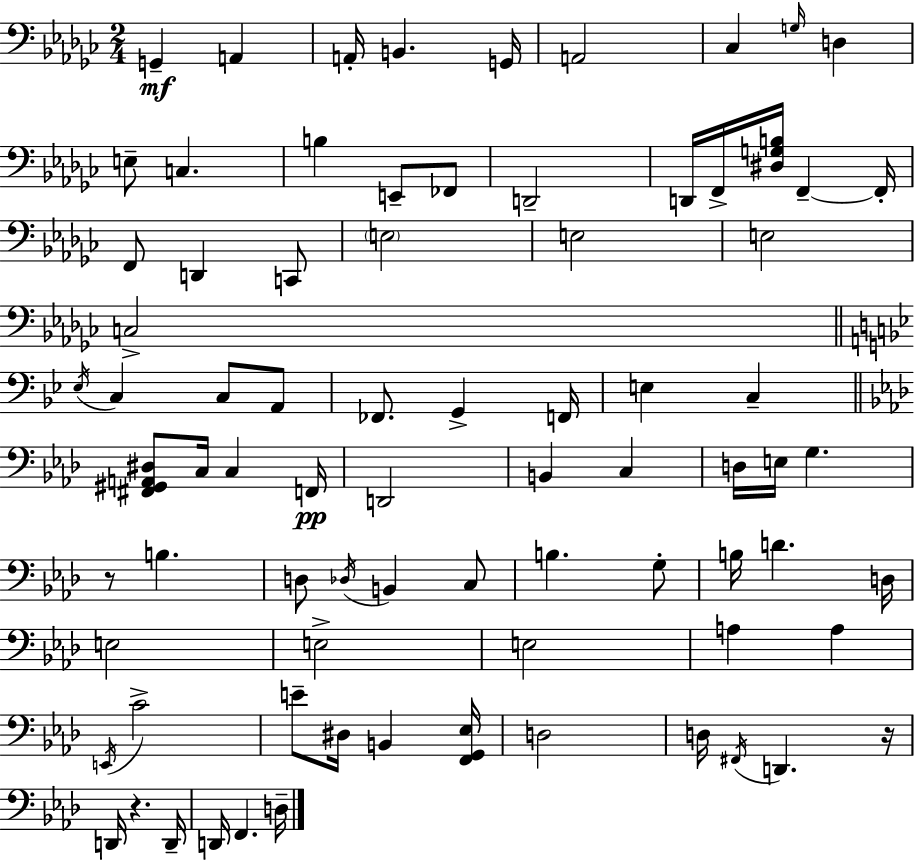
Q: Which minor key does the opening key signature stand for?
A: Eb minor